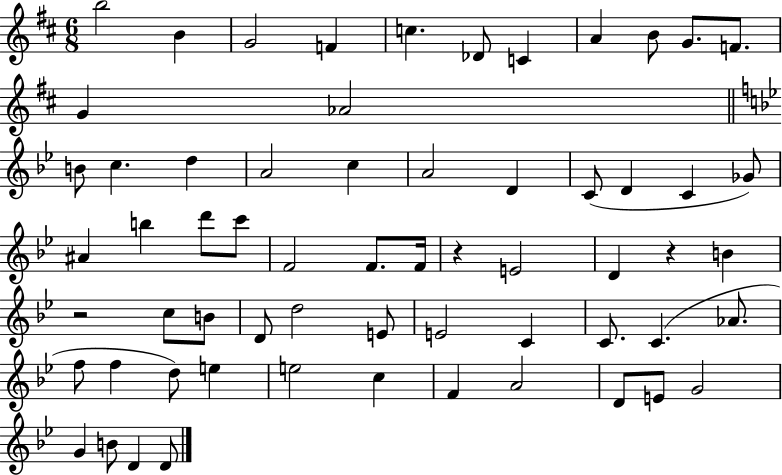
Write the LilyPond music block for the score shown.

{
  \clef treble
  \numericTimeSignature
  \time 6/8
  \key d \major
  b''2 b'4 | g'2 f'4 | c''4. des'8 c'4 | a'4 b'8 g'8. f'8. | \break g'4 aes'2 | \bar "||" \break \key bes \major b'8 c''4. d''4 | a'2 c''4 | a'2 d'4 | c'8( d'4 c'4 ges'8) | \break ais'4 b''4 d'''8 c'''8 | f'2 f'8. f'16 | r4 e'2 | d'4 r4 b'4 | \break r2 c''8 b'8 | d'8 d''2 e'8 | e'2 c'4 | c'8. c'4.( aes'8. | \break f''8 f''4 d''8) e''4 | e''2 c''4 | f'4 a'2 | d'8 e'8 g'2 | \break g'4 b'8 d'4 d'8 | \bar "|."
}